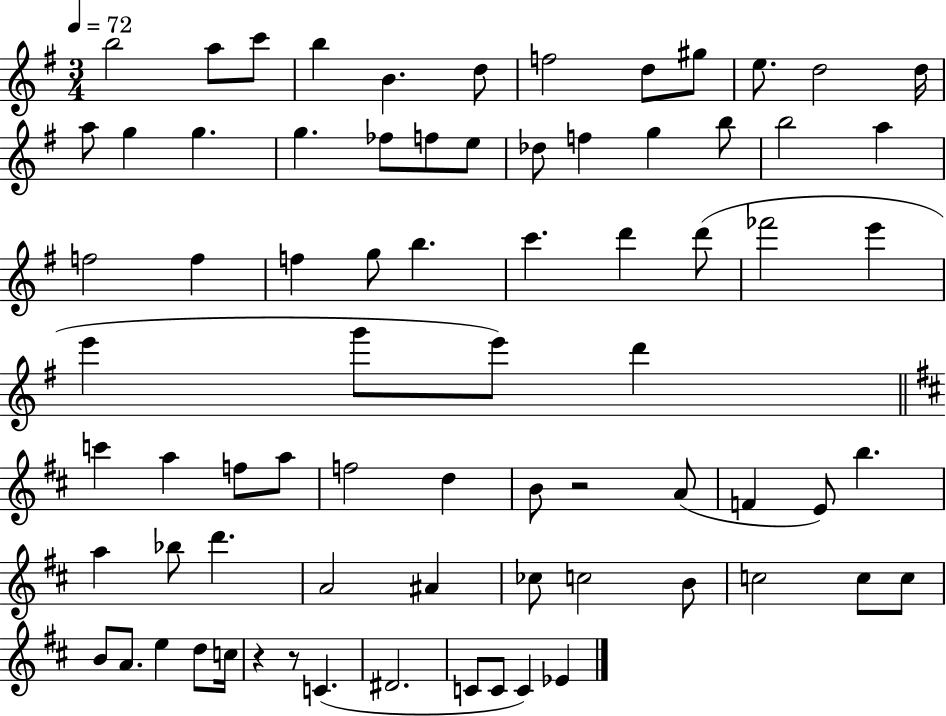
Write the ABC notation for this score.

X:1
T:
M:3/4
L:1/8
Q:1/4=72
K:G
b4 a c' | b2 B3 d | =f4 d ^g | e3/2 d4 d/2 |
a g2 g3 | g3 _f =f e | _d =f2 g2 b | b4 a2 |
=f4 =f2 | =f2 g b3 | c'3 d'2 (d' | _f'4 e'2 |
e'2 g' e') d'2 ||
K:D
=c'2 a2 =f a | =f4 d2 | B z4 (A | =F2 E) b3 |
a2 _b d'3 | A4 ^A2 | _c =c4 B | =c4 =c =c |
B A3/2 e2 d =c/2 | z2 z (=C3 | ^D6 | =C =C =C2) _E2 |]